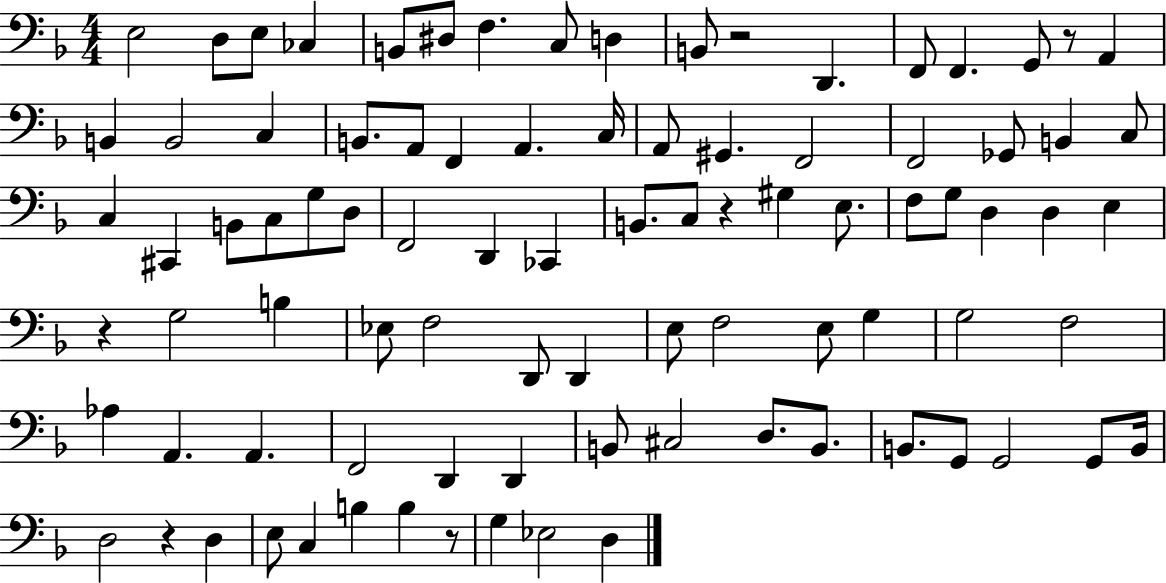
X:1
T:
M:4/4
L:1/8
K:F clef=bass
E,4 D, E, _C,2 | =B,, ^D, F,3 C, =D,2 | =B,, z4 D,,3 | F,, F,,3 G,, z A,,2 |
=B,,2 =B,,4 C,2 | =B,,3/2 A,, F,,2 A,,3 C,/2 | A,, ^G,,3 F,,4 | F,,4 _G,, =B,,2 C, |
C,2 ^C,,2 =B,, =C, G, D, | F,,4 D,,2 _C,,2 | =B,,3/2 C, z2 ^G,2 E,3/2 | F, G, D,2 D,2 E,2 |
z2 G,4 =B,2 | _E, F,4 D,, D,,2 | E, F,4 E, G,2 | G,4 F,4 |
_A,2 =A,,3 =A,,3 | F,,4 D,,2 D,,2 | =B,, ^C,4 D,3/2 =B,,3/2 | =B,,3/2 G,, G,,4 G,, =B,,/2 |
D,4 z2 D,2 | E, C,2 =B,2 =B,2 z | G,2 _E,4 D,2 |]